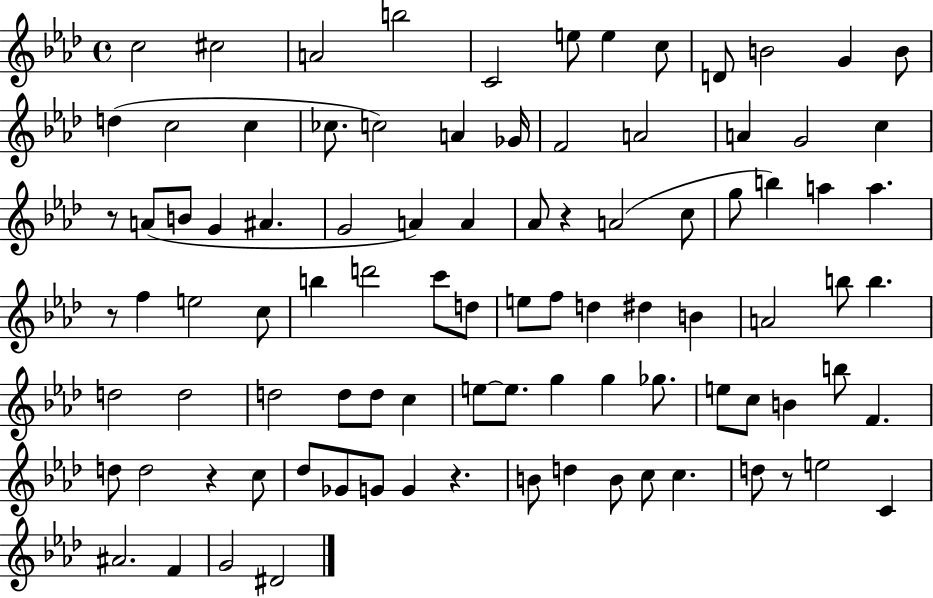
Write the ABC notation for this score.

X:1
T:
M:C
L:1/8
K:Ab
c4 ^c4 | =A4 =b4 | C4 =e =e2 c | =D =B4 G2 =B |
(=d2 c4 c2 | _c3/2 =c4) =A2 _G/2 | F4 =A4 | =A2 G4 c2 |
z (=A =B G2 ^A3 | G4 =A2) =A2 | A z2 (=A4 c | g =b2) =a2 =a3 |
z f2 =e4 c | =b2 =d'4 c' =d | =e f =d2 ^d2 =B2 | =A4 =b =b3 |
=d4 =d4 | =d4 =d =d c2 | =e- =e3/2 g2 g2 _g3/2 | =e c =B2 =b F3 |
=d =d4 z2 c | d _G =G =G2 z3 | =B =d2 =B c c3 | =d z =e4 C2 |
^A6 F2 | G4 ^D4 |]